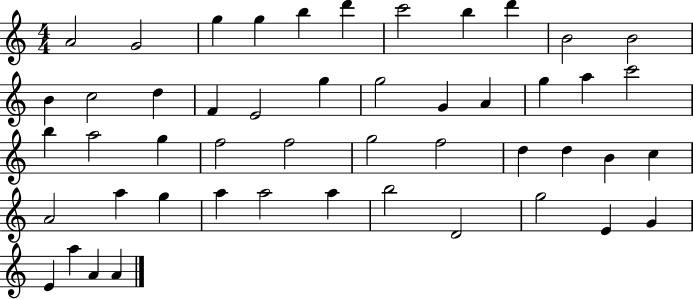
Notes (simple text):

A4/h G4/h G5/q G5/q B5/q D6/q C6/h B5/q D6/q B4/h B4/h B4/q C5/h D5/q F4/q E4/h G5/q G5/h G4/q A4/q G5/q A5/q C6/h B5/q A5/h G5/q F5/h F5/h G5/h F5/h D5/q D5/q B4/q C5/q A4/h A5/q G5/q A5/q A5/h A5/q B5/h D4/h G5/h E4/q G4/q E4/q A5/q A4/q A4/q